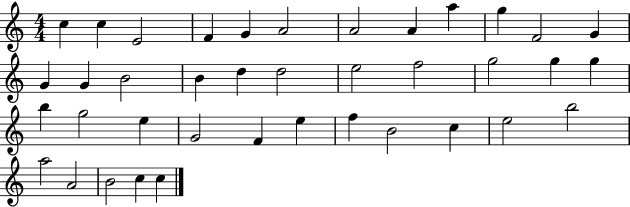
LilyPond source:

{
  \clef treble
  \numericTimeSignature
  \time 4/4
  \key c \major
  c''4 c''4 e'2 | f'4 g'4 a'2 | a'2 a'4 a''4 | g''4 f'2 g'4 | \break g'4 g'4 b'2 | b'4 d''4 d''2 | e''2 f''2 | g''2 g''4 g''4 | \break b''4 g''2 e''4 | g'2 f'4 e''4 | f''4 b'2 c''4 | e''2 b''2 | \break a''2 a'2 | b'2 c''4 c''4 | \bar "|."
}